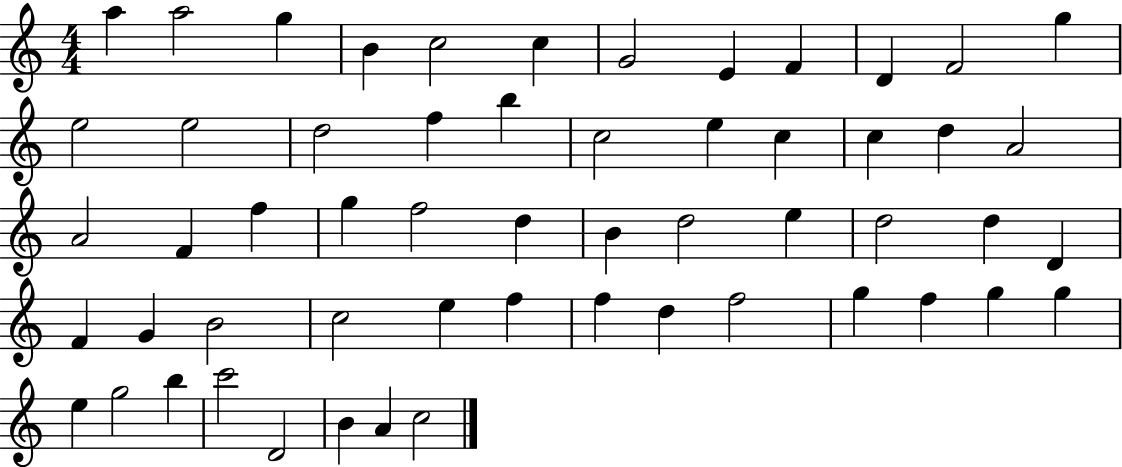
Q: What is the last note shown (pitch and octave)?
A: C5